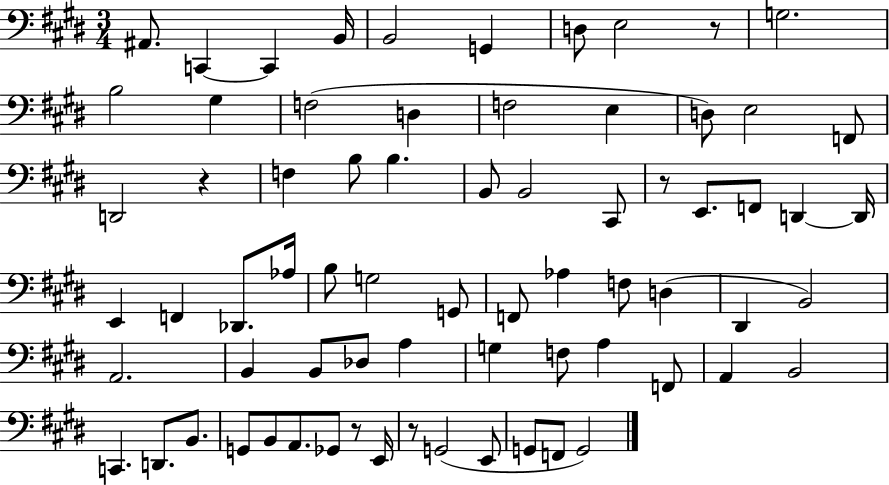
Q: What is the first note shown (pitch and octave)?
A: A#2